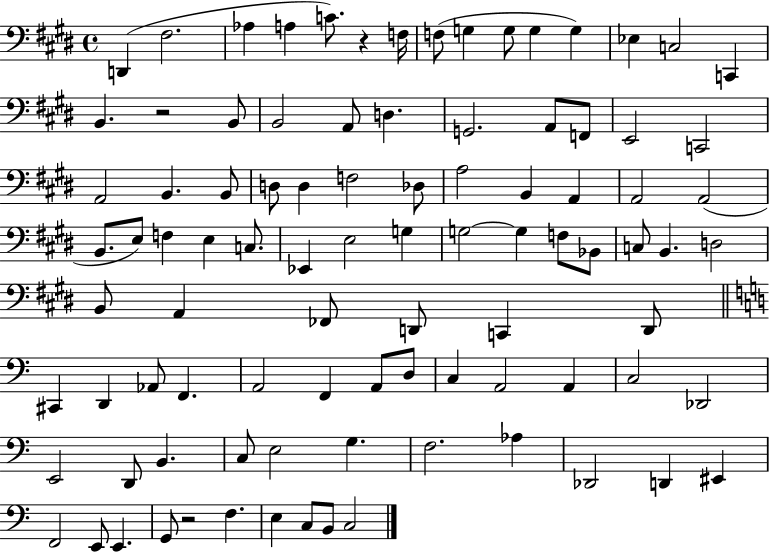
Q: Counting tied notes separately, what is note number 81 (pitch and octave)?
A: E#2